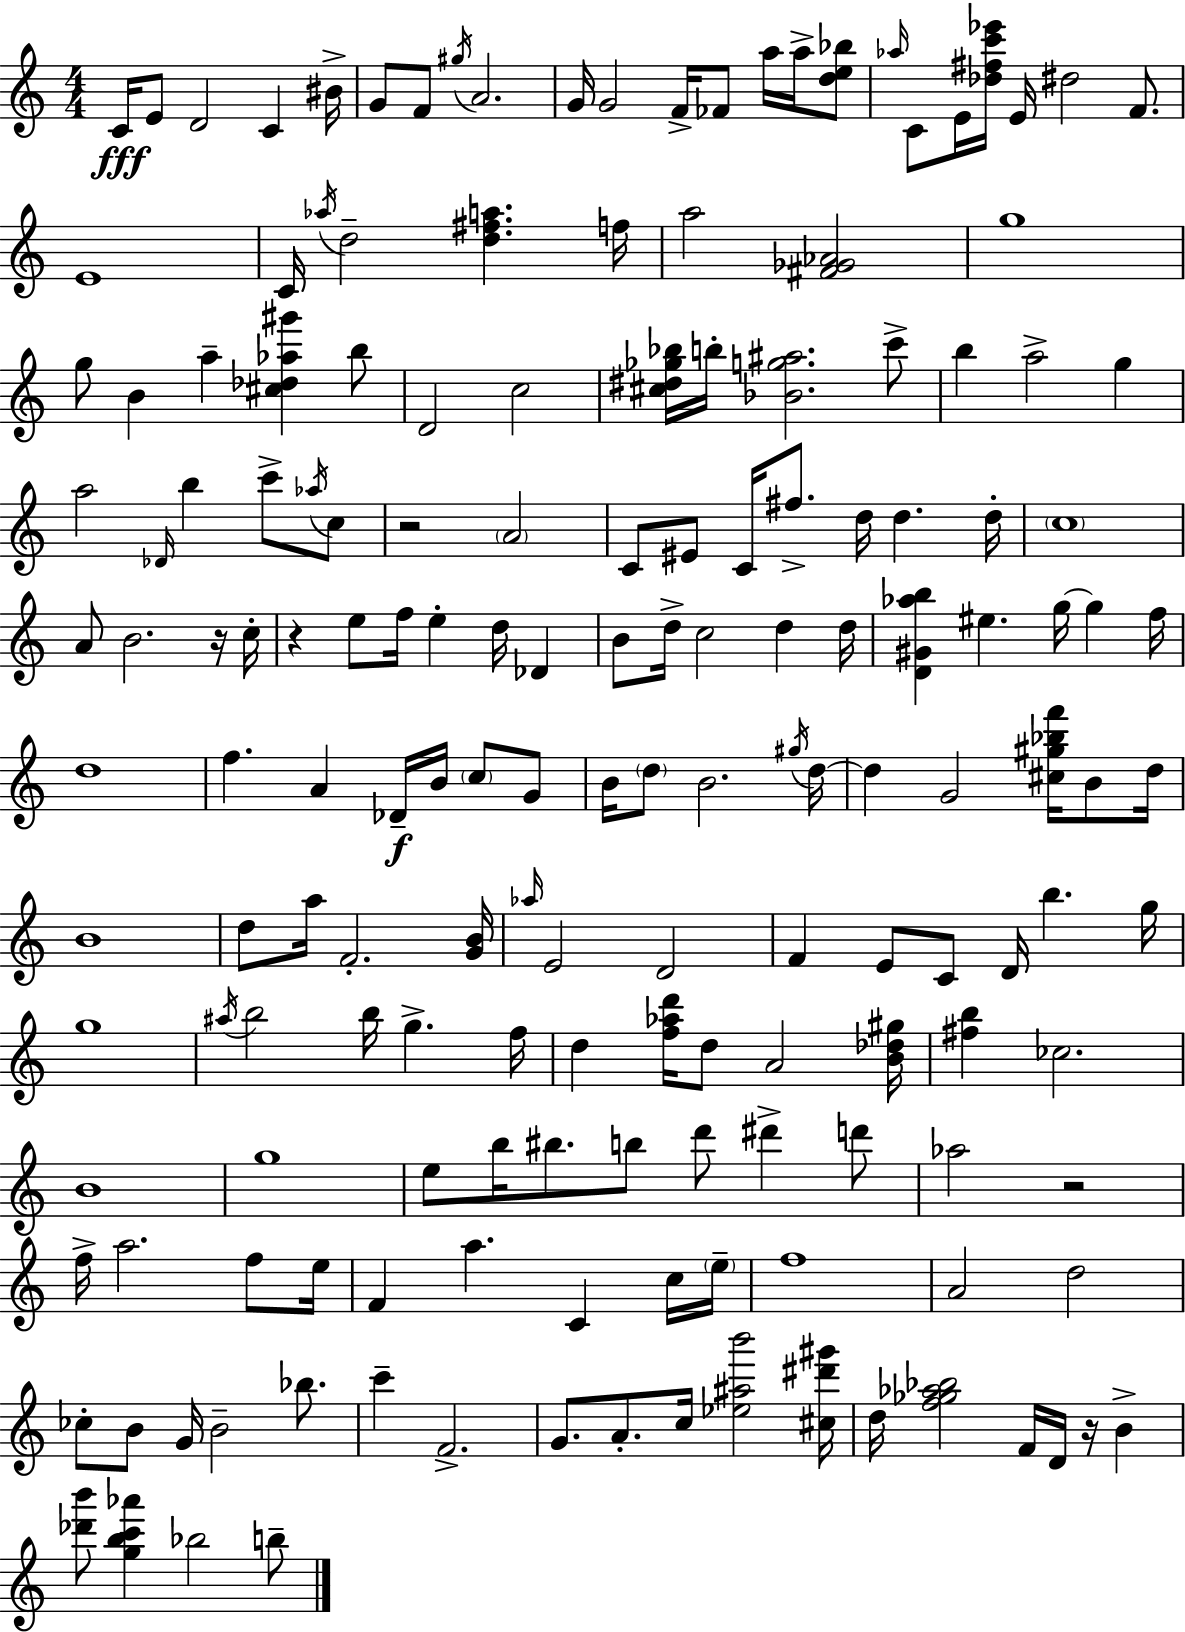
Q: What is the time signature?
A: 4/4